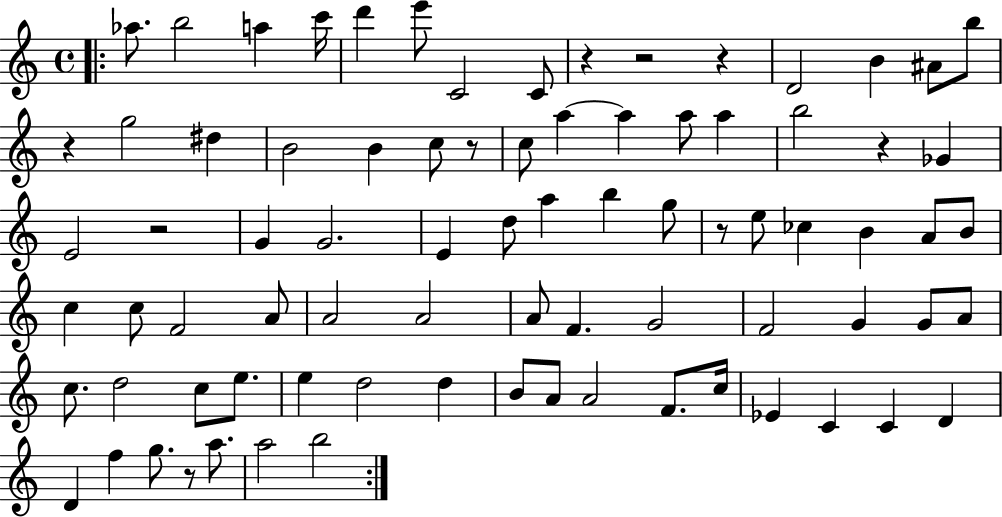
Ab5/e. B5/h A5/q C6/s D6/q E6/e C4/h C4/e R/q R/h R/q D4/h B4/q A#4/e B5/e R/q G5/h D#5/q B4/h B4/q C5/e R/e C5/e A5/q A5/q A5/e A5/q B5/h R/q Gb4/q E4/h R/h G4/q G4/h. E4/q D5/e A5/q B5/q G5/e R/e E5/e Cb5/q B4/q A4/e B4/e C5/q C5/e F4/h A4/e A4/h A4/h A4/e F4/q. G4/h F4/h G4/q G4/e A4/e C5/e. D5/h C5/e E5/e. E5/q D5/h D5/q B4/e A4/e A4/h F4/e. C5/s Eb4/q C4/q C4/q D4/q D4/q F5/q G5/e. R/e A5/e. A5/h B5/h